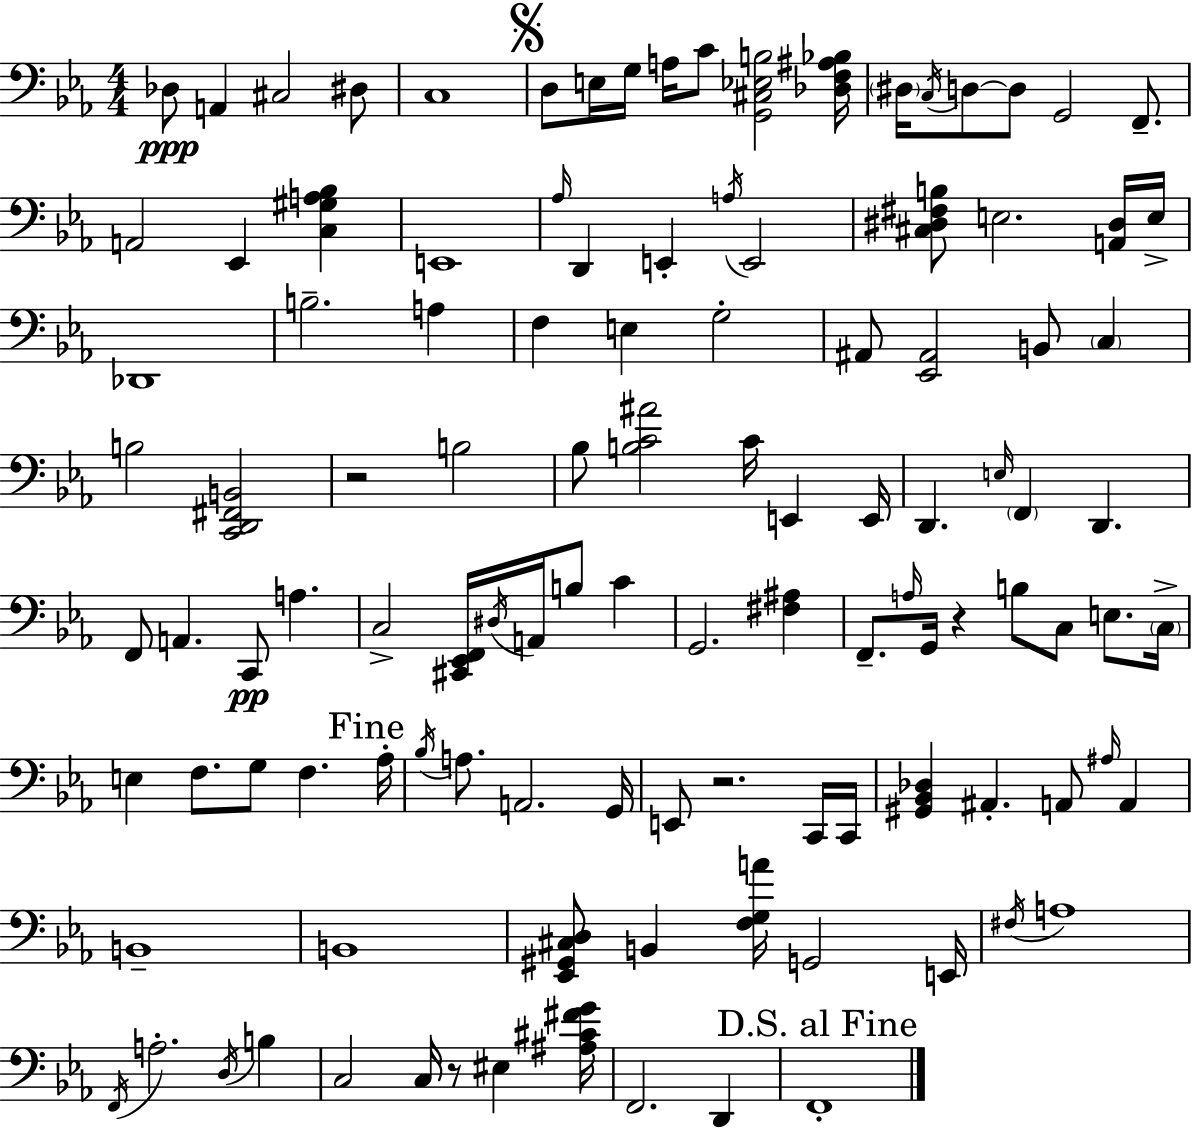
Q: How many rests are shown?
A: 4